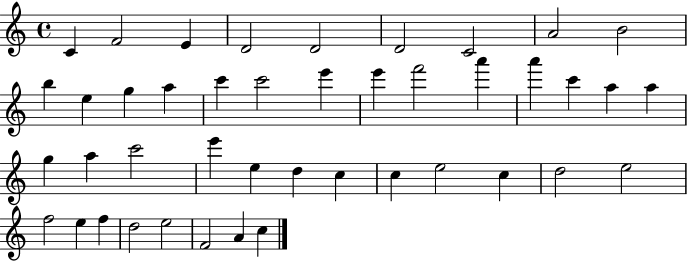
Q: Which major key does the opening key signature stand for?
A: C major